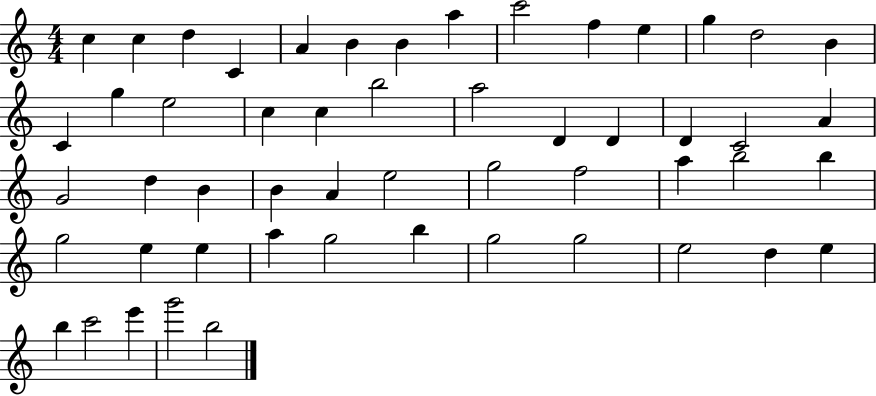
C5/q C5/q D5/q C4/q A4/q B4/q B4/q A5/q C6/h F5/q E5/q G5/q D5/h B4/q C4/q G5/q E5/h C5/q C5/q B5/h A5/h D4/q D4/q D4/q C4/h A4/q G4/h D5/q B4/q B4/q A4/q E5/h G5/h F5/h A5/q B5/h B5/q G5/h E5/q E5/q A5/q G5/h B5/q G5/h G5/h E5/h D5/q E5/q B5/q C6/h E6/q G6/h B5/h